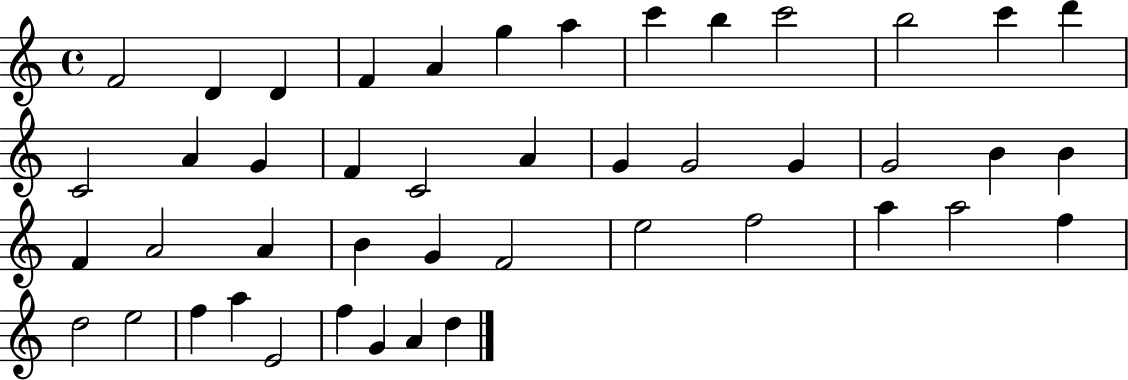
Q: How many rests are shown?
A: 0